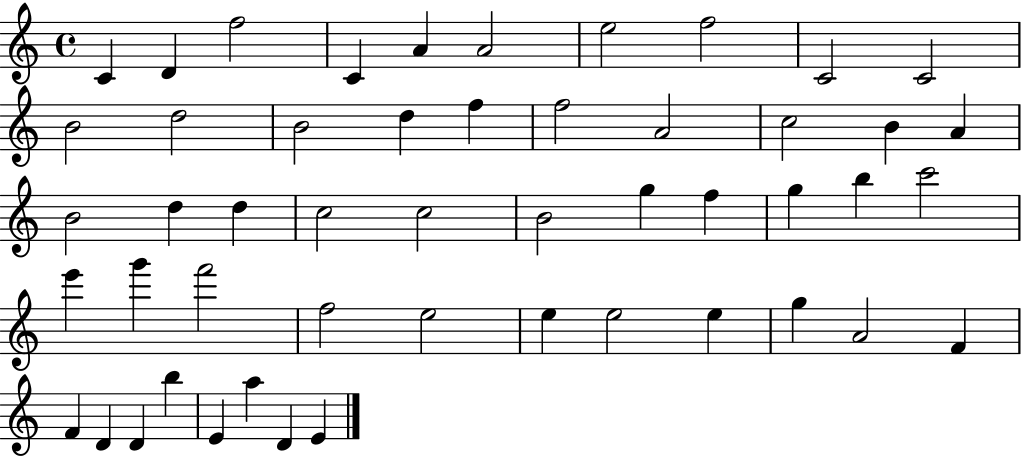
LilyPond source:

{
  \clef treble
  \time 4/4
  \defaultTimeSignature
  \key c \major
  c'4 d'4 f''2 | c'4 a'4 a'2 | e''2 f''2 | c'2 c'2 | \break b'2 d''2 | b'2 d''4 f''4 | f''2 a'2 | c''2 b'4 a'4 | \break b'2 d''4 d''4 | c''2 c''2 | b'2 g''4 f''4 | g''4 b''4 c'''2 | \break e'''4 g'''4 f'''2 | f''2 e''2 | e''4 e''2 e''4 | g''4 a'2 f'4 | \break f'4 d'4 d'4 b''4 | e'4 a''4 d'4 e'4 | \bar "|."
}